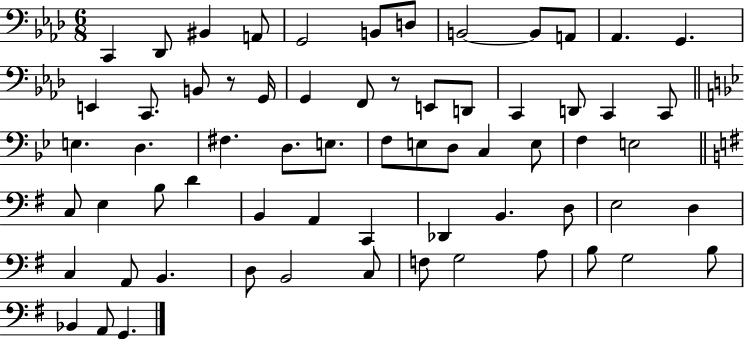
C2/q Db2/e B#2/q A2/e G2/h B2/e D3/e B2/h B2/e A2/e Ab2/q. G2/q. E2/q C2/e. B2/e R/e G2/s G2/q F2/e R/e E2/e D2/e C2/q D2/e C2/q C2/e E3/q. D3/q. F#3/q. D3/e. E3/e. F3/e E3/e D3/e C3/q E3/e F3/q E3/h C3/e E3/q B3/e D4/q B2/q A2/q C2/q Db2/q B2/q. D3/e E3/h D3/q C3/q A2/e B2/q. D3/e B2/h C3/e F3/e G3/h A3/e B3/e G3/h B3/e Bb2/q A2/e G2/q.